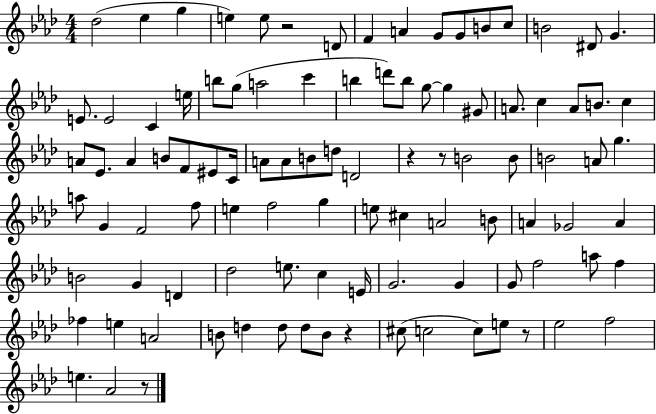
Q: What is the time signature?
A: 4/4